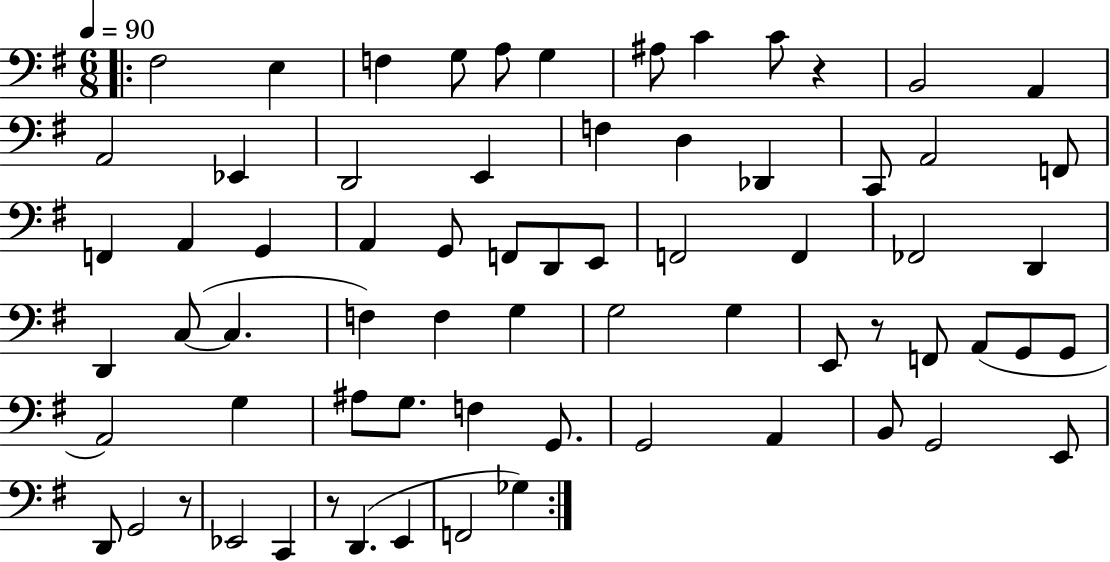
X:1
T:
M:6/8
L:1/8
Q:1/4=90
K:G clef=bass
|: F,4 E,2 | =F,2 G, A, G,2 | ^A, C2 C z2 | B,,4 A,,2 |
A,,4 _E,,2 | D,,4 E,,2 | =F,2 D,2 _D,,2 | C,, A,,4 =F,, |
=F,,2 A,,2 G,,2 | A,,2 G,, =F,, D,, E,, | =F,,4 =F,,2 | _F,,4 D,,2 |
D,,2 (C,- C,3 | =F,2) =F,2 G,2 | G,4 G,2 | E,, z =F,, (A,, G,, G,, |
A,,4) G,2 | ^A, G,3/2 =F,2 G,,3/2 | G,,4 A,,2 | B,, G,,4 E,, |
D,, G,,4 z | _E,,4 C,,2 | z (D,,3 E,,2 | =F,,4 _G,2) :|